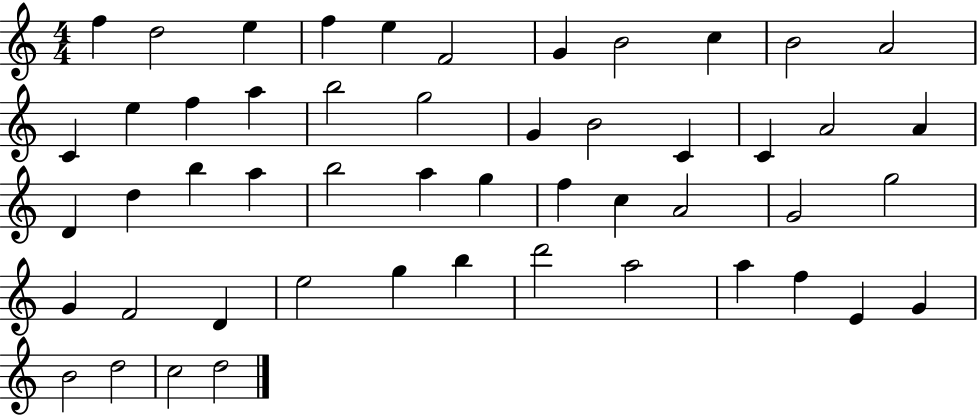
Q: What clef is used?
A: treble